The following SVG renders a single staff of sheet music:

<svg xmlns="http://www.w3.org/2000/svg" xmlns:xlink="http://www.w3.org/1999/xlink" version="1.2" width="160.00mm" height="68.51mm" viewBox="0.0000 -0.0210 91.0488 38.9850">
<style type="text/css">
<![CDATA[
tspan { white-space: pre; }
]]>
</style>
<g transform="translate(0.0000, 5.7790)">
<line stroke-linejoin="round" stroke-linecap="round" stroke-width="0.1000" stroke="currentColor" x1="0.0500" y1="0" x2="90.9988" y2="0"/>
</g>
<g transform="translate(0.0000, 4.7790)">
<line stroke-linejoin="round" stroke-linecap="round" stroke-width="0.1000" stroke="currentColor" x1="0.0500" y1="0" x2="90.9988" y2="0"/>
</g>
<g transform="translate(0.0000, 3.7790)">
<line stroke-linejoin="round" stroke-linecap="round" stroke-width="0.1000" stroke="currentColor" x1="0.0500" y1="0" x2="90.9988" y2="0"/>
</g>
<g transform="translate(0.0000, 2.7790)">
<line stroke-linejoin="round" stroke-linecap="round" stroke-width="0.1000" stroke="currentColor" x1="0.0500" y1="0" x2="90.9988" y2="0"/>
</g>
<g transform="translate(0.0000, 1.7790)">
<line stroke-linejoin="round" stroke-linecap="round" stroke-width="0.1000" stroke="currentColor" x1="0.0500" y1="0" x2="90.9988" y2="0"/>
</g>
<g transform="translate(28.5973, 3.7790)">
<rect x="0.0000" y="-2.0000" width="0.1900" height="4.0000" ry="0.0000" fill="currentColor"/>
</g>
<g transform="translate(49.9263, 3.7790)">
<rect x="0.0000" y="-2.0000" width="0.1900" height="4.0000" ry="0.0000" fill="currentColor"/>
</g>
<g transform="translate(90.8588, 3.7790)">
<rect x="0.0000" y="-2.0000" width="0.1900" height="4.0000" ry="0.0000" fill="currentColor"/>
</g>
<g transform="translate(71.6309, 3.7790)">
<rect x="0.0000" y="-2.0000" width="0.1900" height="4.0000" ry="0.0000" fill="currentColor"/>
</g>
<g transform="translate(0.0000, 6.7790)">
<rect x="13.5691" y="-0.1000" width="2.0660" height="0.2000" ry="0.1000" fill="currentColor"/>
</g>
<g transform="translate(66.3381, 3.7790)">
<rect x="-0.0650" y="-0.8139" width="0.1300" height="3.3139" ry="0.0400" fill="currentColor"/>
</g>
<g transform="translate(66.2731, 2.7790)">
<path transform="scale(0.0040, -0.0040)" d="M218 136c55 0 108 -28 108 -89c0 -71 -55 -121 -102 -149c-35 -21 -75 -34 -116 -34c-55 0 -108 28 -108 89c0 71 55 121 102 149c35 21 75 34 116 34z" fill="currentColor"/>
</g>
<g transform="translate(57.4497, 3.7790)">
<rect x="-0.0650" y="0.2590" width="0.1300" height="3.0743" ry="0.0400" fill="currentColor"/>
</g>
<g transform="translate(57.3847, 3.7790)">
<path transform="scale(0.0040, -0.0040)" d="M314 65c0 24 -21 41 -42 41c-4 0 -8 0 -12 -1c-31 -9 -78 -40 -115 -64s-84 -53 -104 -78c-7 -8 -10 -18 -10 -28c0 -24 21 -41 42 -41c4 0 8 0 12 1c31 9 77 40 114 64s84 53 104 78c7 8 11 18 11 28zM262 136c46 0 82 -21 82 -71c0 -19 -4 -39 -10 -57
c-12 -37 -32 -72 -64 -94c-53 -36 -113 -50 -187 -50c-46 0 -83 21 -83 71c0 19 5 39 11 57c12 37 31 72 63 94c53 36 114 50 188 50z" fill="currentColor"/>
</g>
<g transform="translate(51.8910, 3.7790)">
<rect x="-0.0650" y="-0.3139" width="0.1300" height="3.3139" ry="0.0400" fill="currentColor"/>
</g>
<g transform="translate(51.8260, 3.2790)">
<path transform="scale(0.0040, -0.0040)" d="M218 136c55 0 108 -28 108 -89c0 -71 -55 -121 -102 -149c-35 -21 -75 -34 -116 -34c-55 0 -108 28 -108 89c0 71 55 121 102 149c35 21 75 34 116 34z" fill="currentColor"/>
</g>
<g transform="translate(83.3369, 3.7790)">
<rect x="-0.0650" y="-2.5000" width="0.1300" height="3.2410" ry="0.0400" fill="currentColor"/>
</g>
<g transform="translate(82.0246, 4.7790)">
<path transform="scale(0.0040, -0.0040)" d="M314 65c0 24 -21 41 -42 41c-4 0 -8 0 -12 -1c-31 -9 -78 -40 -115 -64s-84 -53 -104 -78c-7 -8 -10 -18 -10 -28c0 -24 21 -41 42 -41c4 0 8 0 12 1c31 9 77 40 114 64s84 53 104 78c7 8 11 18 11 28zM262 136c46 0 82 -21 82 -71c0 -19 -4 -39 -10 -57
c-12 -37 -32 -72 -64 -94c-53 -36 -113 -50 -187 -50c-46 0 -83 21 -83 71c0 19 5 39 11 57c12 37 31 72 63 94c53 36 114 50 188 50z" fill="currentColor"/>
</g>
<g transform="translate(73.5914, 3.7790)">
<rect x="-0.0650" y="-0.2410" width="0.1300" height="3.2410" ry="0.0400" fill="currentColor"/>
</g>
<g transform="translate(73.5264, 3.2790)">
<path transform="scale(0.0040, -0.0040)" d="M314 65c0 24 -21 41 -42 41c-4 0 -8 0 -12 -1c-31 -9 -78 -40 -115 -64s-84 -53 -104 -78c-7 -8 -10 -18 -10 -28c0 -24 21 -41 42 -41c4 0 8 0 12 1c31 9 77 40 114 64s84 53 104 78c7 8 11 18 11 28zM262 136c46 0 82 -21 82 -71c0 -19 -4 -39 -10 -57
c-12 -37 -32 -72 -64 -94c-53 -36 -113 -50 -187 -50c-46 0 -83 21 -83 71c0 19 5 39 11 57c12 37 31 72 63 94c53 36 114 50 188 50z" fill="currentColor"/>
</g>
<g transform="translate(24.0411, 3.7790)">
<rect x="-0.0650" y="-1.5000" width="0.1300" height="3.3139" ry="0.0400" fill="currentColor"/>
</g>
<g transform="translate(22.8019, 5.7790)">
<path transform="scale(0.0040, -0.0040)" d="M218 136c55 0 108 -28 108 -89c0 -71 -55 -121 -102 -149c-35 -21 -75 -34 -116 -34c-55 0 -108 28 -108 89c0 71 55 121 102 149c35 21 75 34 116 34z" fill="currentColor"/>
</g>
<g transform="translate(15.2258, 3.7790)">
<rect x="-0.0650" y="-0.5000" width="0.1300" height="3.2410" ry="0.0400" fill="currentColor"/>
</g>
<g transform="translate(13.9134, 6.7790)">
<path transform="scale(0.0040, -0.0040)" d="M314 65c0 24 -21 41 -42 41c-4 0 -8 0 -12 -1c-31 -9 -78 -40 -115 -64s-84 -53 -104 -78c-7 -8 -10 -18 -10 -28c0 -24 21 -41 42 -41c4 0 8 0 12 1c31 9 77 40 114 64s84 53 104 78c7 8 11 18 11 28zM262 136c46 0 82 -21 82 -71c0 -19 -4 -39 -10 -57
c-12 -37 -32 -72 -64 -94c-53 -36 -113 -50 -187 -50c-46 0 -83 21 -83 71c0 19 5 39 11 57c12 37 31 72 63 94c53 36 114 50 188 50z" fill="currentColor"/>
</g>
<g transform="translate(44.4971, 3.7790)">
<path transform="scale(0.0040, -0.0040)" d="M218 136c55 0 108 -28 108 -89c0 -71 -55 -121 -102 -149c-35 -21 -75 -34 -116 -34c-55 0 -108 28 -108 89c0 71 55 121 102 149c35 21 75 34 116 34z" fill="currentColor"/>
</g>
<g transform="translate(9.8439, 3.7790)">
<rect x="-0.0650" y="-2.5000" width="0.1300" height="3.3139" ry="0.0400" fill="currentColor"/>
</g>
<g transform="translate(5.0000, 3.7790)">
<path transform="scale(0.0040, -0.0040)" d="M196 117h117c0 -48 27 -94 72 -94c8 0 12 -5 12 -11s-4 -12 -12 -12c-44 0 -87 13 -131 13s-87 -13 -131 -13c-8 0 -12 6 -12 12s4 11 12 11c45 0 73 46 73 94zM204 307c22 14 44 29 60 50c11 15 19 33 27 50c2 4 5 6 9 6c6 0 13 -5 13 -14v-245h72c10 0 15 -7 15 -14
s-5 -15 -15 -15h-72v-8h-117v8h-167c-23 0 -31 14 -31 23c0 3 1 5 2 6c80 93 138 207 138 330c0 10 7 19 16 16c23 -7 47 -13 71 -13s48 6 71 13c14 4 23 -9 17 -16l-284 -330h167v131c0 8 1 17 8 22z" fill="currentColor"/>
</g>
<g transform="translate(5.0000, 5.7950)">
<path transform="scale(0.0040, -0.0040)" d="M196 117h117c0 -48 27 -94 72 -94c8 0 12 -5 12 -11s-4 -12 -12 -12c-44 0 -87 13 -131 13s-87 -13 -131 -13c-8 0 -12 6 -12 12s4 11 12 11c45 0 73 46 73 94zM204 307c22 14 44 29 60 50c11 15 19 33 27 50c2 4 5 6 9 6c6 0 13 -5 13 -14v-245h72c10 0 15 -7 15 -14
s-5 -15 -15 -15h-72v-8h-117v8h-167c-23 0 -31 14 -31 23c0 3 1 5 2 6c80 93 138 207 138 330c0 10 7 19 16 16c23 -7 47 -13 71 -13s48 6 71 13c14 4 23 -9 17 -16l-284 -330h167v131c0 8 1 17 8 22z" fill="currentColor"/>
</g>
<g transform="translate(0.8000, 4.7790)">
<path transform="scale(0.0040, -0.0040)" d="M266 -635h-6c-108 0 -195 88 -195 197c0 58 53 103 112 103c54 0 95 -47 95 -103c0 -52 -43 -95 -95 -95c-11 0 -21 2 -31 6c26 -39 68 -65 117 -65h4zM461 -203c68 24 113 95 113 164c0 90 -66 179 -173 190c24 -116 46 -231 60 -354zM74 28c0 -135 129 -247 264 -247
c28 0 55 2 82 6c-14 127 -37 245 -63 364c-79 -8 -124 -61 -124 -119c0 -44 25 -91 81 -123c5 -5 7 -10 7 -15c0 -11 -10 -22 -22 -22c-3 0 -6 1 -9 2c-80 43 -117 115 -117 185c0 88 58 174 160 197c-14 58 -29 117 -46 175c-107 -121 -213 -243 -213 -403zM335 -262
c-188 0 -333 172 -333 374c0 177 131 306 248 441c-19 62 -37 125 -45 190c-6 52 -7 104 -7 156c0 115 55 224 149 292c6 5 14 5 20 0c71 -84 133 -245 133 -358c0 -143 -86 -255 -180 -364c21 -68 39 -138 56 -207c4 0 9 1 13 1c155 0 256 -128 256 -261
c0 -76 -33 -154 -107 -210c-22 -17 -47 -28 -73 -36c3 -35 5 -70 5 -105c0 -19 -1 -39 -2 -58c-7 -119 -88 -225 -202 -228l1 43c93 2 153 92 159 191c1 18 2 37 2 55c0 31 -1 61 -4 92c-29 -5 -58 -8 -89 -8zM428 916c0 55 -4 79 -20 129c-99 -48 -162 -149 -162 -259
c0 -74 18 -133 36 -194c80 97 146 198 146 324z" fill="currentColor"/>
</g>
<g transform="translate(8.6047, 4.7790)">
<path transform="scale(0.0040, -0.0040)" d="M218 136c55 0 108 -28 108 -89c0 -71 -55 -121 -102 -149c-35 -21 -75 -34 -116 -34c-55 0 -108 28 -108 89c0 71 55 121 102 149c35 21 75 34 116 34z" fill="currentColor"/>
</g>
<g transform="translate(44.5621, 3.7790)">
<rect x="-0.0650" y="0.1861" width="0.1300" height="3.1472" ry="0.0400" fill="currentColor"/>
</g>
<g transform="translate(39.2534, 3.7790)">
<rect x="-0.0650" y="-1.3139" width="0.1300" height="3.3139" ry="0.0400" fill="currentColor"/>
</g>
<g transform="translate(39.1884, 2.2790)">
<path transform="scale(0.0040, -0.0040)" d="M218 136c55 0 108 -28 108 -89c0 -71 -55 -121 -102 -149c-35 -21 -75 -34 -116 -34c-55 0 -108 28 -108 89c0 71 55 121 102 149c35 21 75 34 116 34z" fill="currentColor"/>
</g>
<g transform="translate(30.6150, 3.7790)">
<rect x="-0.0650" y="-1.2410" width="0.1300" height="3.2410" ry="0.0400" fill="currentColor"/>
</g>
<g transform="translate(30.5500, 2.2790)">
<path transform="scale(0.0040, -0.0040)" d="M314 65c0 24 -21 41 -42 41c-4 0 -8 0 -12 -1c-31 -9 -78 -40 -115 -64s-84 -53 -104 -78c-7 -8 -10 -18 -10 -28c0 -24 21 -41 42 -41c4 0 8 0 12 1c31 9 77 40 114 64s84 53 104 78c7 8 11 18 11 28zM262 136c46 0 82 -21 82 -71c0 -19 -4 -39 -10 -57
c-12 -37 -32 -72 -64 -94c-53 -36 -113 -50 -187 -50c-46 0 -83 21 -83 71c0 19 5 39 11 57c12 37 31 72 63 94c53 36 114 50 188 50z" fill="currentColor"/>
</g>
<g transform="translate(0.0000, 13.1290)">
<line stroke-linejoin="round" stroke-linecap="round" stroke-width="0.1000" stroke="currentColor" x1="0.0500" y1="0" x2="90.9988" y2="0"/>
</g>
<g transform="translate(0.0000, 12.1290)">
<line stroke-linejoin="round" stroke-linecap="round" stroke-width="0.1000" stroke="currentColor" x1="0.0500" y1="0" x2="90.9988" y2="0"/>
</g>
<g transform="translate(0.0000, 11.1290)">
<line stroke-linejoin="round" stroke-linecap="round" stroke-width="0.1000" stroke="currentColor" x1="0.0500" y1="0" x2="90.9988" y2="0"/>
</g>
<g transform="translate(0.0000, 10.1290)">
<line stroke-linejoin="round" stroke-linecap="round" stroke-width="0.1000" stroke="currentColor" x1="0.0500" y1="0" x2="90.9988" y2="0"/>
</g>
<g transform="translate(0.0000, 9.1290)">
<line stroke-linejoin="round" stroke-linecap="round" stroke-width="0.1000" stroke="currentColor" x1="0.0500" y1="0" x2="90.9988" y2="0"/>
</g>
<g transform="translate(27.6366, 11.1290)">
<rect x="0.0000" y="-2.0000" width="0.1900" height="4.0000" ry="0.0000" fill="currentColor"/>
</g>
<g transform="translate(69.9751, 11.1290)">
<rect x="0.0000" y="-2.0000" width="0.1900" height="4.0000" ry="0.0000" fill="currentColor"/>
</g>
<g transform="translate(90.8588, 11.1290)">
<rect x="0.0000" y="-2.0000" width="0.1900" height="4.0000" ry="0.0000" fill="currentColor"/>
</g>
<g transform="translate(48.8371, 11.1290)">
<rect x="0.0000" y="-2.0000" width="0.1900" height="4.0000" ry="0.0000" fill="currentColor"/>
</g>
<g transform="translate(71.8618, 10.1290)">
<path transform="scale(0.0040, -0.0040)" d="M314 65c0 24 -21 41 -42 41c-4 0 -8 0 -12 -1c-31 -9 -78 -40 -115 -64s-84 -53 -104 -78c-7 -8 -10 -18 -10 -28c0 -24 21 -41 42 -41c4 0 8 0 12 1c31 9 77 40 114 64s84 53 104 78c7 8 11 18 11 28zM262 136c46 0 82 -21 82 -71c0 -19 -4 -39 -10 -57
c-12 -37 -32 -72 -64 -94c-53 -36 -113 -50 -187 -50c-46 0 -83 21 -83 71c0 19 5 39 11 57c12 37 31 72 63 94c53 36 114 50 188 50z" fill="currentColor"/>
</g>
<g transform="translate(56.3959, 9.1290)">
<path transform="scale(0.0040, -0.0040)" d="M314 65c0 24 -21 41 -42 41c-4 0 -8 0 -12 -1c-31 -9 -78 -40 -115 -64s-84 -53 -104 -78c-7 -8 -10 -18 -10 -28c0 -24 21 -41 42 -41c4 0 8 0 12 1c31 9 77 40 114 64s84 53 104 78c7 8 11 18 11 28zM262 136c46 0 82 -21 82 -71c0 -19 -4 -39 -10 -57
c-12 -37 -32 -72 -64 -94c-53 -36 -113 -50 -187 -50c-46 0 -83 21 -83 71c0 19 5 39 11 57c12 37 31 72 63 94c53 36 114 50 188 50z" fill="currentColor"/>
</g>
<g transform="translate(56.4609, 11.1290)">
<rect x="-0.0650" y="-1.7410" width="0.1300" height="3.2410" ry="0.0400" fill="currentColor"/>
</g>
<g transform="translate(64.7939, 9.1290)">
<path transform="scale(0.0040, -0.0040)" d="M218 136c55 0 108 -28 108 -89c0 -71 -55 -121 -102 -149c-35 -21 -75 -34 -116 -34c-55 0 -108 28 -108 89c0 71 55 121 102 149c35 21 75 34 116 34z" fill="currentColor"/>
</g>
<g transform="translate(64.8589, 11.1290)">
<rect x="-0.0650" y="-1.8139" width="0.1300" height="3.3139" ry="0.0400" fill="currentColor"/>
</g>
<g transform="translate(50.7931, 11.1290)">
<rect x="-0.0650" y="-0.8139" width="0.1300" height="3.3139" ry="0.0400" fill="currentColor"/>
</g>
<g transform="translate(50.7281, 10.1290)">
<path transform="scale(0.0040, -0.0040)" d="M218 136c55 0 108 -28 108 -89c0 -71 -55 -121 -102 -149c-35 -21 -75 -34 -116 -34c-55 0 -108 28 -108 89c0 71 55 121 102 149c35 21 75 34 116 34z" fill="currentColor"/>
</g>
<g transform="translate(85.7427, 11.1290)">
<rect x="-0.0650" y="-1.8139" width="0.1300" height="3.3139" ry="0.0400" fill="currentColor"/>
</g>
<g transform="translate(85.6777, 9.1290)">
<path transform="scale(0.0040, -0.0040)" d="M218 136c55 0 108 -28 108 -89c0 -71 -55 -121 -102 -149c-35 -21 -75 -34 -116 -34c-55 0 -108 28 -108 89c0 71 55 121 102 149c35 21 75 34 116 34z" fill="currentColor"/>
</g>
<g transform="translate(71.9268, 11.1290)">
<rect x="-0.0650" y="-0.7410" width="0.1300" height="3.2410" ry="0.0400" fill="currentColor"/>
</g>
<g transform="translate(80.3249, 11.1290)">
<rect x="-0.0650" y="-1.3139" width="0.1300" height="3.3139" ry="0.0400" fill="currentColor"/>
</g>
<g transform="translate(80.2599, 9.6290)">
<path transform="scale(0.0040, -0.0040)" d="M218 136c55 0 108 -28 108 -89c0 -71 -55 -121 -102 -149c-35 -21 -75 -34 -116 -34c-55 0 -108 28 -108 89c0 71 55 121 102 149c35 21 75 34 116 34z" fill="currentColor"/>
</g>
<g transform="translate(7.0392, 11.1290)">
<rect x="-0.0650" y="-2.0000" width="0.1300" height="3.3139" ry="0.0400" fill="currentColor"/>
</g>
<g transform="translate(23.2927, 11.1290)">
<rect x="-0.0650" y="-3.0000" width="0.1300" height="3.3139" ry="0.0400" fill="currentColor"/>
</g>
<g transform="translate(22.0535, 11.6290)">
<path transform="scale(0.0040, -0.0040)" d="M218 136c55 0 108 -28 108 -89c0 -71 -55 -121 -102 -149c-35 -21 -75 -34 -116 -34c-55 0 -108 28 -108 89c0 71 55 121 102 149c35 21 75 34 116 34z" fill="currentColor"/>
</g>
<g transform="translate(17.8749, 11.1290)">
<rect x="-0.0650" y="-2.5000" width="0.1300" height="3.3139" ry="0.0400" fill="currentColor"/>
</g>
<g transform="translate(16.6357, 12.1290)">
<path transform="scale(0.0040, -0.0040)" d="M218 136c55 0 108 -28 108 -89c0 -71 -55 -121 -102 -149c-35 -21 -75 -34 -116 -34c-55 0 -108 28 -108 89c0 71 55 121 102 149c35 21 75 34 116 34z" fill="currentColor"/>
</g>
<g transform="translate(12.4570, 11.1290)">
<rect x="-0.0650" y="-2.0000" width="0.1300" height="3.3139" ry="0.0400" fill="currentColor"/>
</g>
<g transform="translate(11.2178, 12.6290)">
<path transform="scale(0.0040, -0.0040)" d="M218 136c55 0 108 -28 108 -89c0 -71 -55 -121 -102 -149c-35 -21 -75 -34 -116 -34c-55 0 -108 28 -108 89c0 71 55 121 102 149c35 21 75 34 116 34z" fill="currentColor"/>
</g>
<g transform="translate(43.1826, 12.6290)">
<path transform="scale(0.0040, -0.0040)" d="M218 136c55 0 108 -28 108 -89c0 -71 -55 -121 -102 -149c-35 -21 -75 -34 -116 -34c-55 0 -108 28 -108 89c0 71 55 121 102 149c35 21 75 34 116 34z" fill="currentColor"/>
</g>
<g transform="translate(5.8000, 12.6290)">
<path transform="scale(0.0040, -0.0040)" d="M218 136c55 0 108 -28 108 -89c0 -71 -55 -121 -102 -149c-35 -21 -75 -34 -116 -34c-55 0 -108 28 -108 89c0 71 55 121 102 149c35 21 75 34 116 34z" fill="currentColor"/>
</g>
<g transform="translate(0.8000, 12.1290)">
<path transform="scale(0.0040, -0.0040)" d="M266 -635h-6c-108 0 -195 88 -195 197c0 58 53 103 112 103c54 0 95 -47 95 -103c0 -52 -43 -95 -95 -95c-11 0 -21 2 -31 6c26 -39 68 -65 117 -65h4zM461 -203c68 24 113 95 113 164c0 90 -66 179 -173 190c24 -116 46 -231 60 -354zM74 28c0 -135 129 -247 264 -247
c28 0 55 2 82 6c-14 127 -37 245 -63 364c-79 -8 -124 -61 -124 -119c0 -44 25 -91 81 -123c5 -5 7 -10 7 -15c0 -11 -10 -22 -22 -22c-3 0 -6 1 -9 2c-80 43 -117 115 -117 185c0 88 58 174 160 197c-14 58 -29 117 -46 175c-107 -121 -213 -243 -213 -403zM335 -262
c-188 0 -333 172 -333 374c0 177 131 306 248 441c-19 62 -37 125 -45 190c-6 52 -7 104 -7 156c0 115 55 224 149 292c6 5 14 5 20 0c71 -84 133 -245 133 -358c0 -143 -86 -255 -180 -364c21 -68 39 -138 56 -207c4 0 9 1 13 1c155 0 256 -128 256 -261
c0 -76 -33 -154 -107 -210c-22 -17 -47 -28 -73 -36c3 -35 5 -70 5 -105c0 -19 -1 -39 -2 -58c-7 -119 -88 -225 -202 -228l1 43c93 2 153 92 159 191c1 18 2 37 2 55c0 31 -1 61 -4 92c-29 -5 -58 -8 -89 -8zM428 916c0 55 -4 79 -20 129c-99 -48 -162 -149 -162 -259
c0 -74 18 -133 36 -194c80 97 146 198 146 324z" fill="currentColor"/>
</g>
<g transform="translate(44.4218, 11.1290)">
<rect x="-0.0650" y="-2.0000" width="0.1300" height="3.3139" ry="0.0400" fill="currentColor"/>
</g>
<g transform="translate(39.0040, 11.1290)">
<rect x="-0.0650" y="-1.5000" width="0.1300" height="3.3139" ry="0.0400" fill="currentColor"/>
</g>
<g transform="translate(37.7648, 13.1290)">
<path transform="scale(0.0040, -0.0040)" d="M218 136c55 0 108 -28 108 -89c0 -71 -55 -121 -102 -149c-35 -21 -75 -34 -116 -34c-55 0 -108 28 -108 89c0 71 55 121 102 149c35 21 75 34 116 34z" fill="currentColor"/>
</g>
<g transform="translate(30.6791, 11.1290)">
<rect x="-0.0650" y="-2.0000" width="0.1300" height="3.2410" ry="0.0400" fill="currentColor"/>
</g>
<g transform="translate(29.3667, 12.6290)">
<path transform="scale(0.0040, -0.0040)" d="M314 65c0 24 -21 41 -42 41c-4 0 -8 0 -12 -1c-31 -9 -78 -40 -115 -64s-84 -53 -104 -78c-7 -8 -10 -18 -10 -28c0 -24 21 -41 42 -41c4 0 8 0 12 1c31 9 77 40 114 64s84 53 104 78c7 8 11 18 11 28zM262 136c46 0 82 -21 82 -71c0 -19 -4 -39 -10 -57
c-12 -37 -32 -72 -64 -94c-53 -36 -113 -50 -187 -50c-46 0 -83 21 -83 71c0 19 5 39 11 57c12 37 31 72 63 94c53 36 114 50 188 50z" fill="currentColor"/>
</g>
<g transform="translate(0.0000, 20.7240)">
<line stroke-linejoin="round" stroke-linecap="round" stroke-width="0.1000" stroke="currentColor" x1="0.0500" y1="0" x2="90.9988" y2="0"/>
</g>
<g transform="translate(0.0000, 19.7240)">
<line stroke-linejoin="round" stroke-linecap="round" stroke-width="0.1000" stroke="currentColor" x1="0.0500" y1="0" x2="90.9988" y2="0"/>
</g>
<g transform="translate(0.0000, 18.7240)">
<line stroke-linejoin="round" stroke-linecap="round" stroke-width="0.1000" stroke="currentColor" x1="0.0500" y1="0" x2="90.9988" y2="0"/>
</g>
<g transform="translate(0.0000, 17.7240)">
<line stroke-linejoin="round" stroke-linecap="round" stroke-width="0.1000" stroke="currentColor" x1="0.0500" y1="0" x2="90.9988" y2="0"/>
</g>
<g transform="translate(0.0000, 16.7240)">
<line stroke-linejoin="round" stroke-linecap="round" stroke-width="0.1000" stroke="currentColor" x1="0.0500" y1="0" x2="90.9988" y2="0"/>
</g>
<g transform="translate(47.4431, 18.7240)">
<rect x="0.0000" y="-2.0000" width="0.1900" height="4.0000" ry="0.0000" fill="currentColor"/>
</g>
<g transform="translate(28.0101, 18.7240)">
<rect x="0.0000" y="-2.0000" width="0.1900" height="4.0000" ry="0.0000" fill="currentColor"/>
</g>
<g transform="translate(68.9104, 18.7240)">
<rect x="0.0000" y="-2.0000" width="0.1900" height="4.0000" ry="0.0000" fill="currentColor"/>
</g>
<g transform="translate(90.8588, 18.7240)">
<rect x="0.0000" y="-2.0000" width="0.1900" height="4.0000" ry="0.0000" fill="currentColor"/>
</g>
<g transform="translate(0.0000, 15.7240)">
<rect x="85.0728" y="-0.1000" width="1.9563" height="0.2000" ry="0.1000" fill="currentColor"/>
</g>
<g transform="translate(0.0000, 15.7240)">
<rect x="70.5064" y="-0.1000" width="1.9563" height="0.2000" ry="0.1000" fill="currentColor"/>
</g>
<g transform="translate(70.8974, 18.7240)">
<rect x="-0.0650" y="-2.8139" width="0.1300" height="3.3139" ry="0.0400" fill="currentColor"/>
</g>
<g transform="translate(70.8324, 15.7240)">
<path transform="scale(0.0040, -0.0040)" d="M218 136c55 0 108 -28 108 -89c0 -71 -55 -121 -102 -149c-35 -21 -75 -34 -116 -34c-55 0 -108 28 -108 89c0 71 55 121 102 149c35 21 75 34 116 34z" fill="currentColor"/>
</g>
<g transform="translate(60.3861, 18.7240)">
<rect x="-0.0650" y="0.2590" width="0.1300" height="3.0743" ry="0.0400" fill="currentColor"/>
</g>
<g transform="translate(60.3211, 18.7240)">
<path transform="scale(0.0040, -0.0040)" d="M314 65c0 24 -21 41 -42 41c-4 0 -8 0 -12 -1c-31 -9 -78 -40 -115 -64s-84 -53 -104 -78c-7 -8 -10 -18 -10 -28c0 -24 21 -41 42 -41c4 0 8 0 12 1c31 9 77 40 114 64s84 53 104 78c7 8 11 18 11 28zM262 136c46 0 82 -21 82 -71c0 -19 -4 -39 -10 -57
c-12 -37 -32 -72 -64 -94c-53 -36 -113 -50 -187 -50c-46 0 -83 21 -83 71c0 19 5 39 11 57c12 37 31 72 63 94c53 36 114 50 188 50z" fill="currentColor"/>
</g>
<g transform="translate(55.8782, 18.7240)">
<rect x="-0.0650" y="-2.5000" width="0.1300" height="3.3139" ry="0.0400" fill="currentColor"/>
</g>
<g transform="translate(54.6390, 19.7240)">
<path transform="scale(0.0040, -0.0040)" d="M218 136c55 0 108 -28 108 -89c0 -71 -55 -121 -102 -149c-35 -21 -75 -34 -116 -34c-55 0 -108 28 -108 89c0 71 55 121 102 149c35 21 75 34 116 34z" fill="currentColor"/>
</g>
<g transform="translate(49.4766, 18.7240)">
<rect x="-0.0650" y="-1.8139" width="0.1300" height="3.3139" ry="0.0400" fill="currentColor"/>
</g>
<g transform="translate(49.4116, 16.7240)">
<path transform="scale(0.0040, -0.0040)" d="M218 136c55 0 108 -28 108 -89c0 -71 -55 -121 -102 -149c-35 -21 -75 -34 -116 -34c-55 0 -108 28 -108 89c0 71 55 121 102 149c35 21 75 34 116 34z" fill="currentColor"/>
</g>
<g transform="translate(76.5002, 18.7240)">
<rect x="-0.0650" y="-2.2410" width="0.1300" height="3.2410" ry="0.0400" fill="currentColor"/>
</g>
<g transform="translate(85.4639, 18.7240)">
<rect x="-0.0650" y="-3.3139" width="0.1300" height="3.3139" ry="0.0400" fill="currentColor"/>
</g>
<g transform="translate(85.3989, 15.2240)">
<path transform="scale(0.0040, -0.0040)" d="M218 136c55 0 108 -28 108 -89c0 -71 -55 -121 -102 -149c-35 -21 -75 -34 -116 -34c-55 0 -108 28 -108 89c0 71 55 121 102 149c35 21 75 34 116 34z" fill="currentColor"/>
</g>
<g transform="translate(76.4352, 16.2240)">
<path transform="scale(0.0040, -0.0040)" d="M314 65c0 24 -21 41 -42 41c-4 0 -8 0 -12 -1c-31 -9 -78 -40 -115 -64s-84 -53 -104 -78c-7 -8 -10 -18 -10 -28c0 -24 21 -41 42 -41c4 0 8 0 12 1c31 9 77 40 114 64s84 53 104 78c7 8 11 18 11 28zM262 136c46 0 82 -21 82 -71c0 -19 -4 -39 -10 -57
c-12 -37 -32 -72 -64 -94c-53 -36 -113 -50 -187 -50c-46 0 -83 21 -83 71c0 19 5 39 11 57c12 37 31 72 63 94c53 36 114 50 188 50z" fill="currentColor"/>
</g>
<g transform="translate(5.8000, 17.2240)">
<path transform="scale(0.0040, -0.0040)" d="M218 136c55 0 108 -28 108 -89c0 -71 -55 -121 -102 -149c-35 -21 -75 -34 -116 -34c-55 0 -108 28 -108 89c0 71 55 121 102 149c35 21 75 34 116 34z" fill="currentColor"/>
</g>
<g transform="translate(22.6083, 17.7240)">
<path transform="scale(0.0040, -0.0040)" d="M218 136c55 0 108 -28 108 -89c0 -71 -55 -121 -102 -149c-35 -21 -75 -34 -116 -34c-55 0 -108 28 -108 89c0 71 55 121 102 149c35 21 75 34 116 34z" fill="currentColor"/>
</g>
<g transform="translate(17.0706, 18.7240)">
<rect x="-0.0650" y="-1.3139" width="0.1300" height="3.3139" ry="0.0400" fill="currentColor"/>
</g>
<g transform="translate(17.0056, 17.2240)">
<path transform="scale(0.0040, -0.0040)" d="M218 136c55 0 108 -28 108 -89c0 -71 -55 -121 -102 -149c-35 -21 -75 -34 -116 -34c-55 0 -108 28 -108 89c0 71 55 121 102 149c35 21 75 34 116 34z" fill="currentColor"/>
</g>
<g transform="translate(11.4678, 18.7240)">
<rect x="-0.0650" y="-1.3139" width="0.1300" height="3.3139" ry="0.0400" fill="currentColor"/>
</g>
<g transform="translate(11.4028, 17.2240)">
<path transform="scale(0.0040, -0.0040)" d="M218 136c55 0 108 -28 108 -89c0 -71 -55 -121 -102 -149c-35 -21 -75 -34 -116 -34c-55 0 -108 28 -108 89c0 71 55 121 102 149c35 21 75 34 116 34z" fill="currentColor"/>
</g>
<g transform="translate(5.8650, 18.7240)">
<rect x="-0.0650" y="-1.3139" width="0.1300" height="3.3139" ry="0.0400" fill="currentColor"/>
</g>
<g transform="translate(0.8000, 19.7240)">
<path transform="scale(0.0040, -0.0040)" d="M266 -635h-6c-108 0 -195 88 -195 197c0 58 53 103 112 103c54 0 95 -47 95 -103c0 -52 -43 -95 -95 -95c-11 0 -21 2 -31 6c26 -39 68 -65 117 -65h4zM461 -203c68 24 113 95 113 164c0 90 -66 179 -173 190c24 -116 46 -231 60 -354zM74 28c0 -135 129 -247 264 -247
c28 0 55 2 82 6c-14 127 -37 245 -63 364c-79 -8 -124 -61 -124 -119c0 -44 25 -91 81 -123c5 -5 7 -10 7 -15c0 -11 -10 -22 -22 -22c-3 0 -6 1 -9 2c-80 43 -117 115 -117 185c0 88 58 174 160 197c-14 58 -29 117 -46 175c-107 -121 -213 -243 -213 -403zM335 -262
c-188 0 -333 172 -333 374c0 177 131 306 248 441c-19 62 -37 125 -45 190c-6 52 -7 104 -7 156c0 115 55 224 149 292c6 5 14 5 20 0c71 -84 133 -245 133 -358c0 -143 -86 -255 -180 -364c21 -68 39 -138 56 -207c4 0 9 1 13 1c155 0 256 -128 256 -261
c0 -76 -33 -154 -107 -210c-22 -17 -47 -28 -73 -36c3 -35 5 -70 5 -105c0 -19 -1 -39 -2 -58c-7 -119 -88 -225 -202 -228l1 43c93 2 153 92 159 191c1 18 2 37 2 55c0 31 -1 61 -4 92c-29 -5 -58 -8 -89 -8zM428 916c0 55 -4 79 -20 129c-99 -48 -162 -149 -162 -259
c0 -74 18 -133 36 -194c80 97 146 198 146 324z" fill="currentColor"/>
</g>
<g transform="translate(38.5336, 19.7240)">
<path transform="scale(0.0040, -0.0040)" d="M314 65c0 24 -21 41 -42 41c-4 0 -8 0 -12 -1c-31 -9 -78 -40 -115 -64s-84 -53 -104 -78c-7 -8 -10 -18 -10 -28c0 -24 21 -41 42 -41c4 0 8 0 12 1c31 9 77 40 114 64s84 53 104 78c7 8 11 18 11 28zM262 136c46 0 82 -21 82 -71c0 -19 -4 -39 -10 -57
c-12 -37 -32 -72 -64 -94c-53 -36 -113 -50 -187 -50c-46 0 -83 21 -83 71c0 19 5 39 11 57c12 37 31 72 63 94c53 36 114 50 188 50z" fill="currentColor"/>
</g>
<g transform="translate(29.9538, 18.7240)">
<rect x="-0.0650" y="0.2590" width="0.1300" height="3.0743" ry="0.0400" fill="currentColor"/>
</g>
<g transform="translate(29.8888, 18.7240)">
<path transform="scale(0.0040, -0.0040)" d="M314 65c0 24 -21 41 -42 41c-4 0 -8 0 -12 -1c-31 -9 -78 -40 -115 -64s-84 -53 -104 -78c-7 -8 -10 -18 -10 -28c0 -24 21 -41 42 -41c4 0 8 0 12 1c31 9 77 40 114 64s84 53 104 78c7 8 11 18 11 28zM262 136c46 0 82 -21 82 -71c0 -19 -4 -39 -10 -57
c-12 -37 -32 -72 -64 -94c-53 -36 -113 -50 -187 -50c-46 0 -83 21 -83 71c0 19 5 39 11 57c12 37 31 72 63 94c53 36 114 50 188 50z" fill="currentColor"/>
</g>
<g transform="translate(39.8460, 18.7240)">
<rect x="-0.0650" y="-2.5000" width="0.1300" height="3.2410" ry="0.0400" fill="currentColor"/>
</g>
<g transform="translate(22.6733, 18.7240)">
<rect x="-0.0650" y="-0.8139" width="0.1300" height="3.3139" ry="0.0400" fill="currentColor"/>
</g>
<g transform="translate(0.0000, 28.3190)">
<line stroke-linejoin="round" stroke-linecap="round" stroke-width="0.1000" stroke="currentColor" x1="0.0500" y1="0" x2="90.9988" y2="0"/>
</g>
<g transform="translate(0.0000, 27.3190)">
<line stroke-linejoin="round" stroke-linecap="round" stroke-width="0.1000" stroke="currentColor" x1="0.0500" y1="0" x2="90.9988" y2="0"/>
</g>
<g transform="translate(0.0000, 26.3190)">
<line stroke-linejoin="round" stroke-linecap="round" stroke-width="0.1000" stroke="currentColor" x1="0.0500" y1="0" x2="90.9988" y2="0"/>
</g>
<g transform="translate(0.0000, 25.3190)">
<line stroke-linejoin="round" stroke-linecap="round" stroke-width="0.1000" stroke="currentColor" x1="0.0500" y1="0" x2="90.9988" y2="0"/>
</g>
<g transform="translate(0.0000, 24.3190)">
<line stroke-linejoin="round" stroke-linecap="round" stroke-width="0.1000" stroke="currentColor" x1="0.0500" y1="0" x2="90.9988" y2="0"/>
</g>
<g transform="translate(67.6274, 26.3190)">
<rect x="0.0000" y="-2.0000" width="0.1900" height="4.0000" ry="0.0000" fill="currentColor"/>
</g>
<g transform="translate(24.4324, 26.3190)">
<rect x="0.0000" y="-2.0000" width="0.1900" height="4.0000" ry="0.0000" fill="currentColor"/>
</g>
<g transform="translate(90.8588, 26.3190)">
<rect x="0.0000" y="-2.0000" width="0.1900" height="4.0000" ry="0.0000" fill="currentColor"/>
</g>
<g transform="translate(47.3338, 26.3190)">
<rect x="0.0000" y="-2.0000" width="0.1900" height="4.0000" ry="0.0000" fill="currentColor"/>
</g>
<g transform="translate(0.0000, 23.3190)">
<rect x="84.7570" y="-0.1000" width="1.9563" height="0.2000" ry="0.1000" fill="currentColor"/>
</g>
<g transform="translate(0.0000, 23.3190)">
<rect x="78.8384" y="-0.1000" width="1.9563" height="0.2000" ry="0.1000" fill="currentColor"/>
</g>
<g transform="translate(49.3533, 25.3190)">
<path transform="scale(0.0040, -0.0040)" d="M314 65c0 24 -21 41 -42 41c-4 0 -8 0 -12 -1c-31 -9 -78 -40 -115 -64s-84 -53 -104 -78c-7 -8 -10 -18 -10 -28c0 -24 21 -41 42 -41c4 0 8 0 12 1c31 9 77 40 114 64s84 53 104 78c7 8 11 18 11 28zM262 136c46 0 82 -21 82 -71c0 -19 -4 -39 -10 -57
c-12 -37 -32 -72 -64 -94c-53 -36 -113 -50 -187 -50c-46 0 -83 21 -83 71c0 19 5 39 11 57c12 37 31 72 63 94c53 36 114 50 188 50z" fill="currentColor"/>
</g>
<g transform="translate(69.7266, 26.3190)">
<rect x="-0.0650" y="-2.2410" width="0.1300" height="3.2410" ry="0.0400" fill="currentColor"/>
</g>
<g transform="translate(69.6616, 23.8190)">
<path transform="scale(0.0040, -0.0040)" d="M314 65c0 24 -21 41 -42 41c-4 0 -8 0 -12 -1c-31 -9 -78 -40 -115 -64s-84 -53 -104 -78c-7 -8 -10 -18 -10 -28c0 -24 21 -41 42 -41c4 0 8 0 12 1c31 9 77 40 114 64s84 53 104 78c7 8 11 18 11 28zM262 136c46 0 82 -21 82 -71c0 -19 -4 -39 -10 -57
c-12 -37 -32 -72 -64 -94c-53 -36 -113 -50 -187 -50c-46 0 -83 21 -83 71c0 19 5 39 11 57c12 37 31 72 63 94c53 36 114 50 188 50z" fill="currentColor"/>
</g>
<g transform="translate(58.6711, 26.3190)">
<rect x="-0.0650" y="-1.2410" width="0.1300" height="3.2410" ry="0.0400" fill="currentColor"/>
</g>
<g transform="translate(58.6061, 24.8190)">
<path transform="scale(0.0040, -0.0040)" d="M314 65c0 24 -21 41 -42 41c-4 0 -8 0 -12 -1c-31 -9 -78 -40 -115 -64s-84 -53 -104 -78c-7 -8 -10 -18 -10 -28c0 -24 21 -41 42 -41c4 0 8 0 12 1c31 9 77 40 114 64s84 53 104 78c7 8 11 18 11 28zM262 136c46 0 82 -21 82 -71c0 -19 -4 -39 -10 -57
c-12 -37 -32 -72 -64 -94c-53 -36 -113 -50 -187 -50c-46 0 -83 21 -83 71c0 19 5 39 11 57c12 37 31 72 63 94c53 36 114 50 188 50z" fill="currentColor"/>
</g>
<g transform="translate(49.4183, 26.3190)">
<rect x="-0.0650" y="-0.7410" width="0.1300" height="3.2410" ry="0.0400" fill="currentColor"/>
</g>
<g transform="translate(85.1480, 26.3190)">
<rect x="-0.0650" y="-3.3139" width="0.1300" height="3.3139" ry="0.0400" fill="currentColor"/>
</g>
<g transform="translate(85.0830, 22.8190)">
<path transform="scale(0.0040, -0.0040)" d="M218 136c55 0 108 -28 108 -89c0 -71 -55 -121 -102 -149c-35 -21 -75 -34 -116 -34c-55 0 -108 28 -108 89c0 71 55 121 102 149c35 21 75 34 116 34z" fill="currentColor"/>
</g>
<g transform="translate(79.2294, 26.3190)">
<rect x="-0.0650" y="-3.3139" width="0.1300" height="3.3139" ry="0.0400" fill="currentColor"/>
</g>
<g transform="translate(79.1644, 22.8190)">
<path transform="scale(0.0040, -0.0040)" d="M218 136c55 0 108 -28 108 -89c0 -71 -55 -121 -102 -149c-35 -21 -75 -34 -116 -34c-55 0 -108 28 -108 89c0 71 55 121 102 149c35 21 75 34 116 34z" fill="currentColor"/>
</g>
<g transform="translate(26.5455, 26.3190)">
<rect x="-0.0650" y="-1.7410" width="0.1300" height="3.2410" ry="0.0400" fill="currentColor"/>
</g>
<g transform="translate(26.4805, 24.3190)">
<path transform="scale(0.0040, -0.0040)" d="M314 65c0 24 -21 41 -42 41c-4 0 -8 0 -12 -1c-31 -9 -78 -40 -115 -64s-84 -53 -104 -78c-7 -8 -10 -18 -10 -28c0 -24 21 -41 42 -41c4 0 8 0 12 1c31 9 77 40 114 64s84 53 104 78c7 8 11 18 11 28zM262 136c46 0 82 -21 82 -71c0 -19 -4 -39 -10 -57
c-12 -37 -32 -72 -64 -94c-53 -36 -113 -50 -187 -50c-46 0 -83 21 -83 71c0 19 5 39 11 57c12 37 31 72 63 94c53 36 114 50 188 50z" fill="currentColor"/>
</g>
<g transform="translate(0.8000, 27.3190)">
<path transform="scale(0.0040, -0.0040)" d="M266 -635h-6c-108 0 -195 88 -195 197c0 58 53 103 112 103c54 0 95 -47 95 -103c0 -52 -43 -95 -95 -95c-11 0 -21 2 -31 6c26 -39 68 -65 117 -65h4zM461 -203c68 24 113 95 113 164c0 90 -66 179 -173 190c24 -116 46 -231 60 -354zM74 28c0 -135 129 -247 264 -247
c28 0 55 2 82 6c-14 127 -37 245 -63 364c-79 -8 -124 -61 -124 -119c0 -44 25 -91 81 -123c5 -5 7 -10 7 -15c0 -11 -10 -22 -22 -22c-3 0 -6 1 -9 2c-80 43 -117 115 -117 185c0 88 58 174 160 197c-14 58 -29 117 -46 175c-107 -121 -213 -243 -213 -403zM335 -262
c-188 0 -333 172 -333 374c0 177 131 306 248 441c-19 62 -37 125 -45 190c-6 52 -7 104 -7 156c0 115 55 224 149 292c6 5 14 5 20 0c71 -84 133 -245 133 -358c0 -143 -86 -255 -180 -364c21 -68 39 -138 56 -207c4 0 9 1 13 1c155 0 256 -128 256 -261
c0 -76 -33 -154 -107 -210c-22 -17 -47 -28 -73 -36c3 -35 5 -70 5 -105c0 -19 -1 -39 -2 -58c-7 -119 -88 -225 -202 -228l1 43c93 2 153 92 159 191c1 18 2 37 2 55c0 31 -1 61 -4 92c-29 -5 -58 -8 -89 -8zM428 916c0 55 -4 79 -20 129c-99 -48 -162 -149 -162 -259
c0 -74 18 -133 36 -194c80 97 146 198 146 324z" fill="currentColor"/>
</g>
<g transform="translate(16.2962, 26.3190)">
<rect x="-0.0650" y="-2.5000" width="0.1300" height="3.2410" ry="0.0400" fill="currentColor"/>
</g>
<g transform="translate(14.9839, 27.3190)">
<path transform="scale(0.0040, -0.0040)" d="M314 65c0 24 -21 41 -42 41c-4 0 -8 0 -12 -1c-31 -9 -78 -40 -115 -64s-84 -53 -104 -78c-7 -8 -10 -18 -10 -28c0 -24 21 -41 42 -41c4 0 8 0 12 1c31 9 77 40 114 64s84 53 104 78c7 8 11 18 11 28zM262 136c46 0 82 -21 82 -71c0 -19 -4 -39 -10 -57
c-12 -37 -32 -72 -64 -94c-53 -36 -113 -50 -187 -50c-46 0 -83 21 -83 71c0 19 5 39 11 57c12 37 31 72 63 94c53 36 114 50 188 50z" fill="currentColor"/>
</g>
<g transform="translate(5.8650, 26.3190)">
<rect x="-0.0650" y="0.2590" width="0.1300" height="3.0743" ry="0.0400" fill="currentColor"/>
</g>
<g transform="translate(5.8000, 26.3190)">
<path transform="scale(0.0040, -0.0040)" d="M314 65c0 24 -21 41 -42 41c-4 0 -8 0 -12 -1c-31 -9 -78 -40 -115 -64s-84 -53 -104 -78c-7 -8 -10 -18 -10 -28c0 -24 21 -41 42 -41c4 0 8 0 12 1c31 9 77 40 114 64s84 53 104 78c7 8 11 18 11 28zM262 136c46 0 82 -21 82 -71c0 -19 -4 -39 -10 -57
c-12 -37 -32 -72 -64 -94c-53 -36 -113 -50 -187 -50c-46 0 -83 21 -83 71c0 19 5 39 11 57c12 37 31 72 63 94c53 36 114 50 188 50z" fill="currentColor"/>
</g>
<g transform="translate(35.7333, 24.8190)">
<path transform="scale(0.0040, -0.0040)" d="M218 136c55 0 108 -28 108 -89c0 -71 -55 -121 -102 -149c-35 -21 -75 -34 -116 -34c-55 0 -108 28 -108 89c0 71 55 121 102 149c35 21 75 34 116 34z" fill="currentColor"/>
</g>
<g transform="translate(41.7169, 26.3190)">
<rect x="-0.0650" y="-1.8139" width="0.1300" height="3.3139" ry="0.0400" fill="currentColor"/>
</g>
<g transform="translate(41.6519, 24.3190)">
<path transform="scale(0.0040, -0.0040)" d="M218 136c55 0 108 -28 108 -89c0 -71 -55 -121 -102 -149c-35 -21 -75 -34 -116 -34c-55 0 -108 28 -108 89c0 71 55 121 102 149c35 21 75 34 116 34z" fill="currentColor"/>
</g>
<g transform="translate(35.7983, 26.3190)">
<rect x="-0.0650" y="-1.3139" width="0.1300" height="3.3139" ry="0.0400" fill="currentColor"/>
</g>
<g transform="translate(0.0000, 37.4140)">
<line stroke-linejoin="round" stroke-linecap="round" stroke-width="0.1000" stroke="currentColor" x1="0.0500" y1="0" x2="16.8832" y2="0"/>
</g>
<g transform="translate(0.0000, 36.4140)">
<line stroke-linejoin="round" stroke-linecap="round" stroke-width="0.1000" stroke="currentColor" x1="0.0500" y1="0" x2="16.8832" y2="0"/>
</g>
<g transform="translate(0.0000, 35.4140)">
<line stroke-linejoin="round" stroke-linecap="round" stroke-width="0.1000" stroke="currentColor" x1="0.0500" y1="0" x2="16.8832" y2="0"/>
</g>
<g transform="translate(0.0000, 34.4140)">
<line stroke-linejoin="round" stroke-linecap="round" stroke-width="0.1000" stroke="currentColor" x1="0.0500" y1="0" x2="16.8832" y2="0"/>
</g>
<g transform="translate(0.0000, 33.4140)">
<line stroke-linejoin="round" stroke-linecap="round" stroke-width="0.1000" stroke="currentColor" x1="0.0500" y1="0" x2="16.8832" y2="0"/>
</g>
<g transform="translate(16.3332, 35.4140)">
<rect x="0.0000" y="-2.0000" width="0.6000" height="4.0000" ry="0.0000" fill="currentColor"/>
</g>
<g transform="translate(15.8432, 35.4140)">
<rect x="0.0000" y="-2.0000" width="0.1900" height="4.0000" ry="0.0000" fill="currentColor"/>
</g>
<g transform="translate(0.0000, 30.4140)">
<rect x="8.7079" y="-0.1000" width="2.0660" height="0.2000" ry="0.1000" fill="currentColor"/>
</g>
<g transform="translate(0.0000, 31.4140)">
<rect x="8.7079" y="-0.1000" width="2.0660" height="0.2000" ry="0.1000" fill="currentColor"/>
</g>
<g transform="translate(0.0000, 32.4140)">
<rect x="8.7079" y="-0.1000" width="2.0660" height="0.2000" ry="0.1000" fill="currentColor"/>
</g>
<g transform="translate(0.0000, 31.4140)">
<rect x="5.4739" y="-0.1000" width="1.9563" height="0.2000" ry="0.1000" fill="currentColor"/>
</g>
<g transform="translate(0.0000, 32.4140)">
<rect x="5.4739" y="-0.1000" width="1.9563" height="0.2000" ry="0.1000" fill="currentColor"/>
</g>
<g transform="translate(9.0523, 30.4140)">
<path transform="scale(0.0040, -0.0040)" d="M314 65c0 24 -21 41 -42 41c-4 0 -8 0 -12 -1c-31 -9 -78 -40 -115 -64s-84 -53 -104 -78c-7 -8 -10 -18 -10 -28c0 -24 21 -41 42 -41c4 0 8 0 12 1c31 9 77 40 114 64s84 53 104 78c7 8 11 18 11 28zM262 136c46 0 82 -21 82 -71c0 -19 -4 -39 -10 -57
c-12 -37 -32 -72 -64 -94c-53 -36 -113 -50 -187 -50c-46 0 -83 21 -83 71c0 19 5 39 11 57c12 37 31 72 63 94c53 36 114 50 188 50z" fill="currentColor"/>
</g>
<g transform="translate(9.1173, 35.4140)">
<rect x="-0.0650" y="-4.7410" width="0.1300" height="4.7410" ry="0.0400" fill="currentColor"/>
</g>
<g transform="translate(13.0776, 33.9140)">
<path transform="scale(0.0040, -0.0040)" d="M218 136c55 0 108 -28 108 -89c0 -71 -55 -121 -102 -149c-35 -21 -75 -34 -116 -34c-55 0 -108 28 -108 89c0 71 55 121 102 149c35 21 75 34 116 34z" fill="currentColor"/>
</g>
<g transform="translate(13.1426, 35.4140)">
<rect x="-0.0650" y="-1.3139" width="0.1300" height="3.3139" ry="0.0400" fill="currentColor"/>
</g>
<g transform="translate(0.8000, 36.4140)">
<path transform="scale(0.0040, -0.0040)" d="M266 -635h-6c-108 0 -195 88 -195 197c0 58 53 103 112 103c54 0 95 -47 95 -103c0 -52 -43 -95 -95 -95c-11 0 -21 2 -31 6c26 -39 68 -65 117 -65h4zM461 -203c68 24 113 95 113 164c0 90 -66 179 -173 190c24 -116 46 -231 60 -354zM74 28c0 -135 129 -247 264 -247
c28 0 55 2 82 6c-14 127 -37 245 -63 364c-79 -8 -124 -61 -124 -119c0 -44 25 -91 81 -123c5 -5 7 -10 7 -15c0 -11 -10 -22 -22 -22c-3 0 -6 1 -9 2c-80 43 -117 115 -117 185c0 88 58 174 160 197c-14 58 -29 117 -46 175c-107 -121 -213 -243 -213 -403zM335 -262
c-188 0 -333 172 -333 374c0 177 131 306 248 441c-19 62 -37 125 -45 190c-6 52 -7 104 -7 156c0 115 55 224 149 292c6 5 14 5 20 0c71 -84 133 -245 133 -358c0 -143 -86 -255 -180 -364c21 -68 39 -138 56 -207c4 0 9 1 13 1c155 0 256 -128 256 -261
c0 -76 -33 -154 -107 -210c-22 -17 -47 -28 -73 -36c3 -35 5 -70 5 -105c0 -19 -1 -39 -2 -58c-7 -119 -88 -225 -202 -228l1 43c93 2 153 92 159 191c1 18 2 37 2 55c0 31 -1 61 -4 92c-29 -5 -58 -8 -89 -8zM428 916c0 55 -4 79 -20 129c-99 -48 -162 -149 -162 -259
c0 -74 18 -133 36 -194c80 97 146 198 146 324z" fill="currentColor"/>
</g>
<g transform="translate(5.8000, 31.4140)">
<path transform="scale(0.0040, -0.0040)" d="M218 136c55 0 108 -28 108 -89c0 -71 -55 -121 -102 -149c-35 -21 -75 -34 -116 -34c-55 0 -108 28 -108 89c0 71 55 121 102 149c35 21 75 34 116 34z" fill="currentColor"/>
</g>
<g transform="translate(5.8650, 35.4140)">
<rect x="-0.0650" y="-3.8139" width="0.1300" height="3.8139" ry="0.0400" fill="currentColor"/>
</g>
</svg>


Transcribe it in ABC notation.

X:1
T:
M:4/4
L:1/8
K:C
G2 C4 E2 | e4 e2 B2 | c2 B4 d2 | c4 G4 |
F2 F2 G2 A2 | F4 E2 F2 | d2 f4 f2 | d4 e2 f2 |
e2 e2 e2 d2 | B4 G4 | f2 G2 B4 | a2 g4 b2 |
B4 G4 | f4 e2 f2 | d4 e4 | g4 b2 b2 |
c'2 e'4 e2 |]